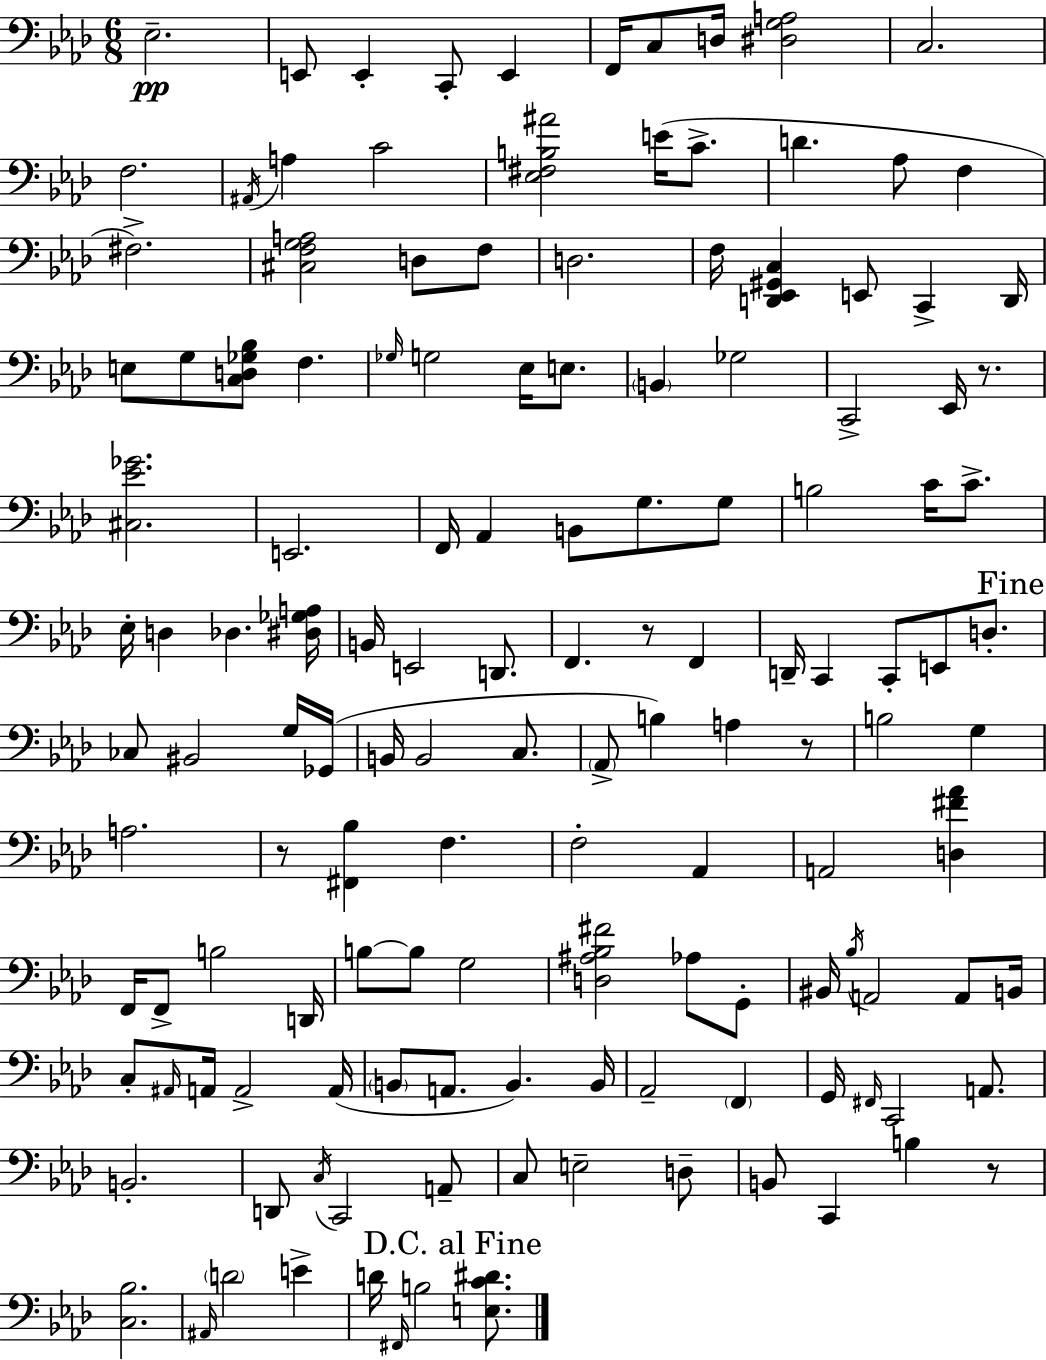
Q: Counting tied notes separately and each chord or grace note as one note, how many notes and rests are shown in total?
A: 139